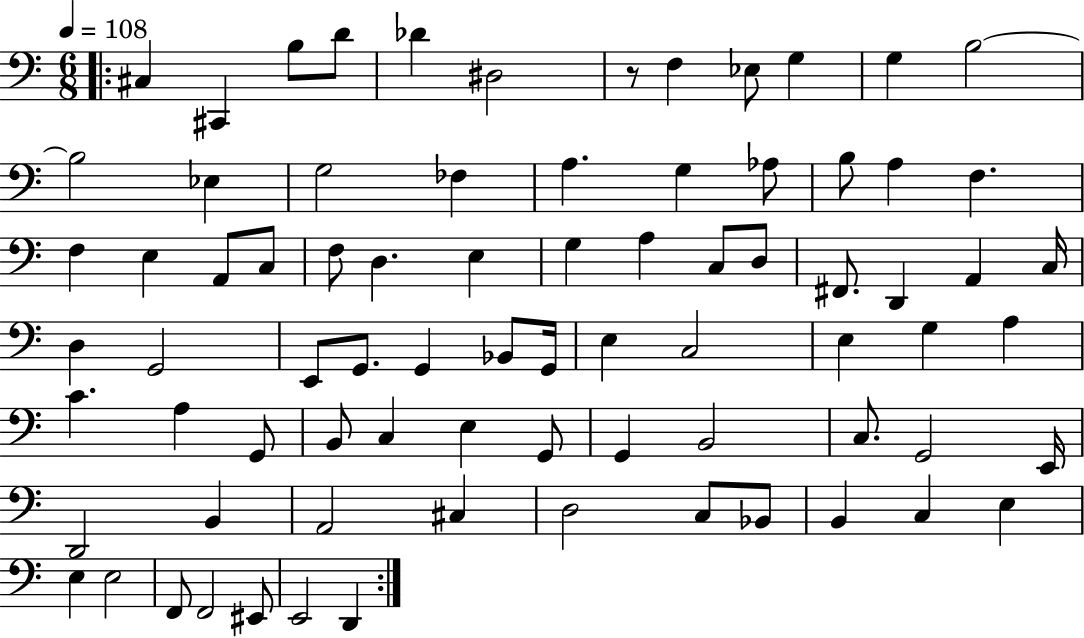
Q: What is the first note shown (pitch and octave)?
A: C#3